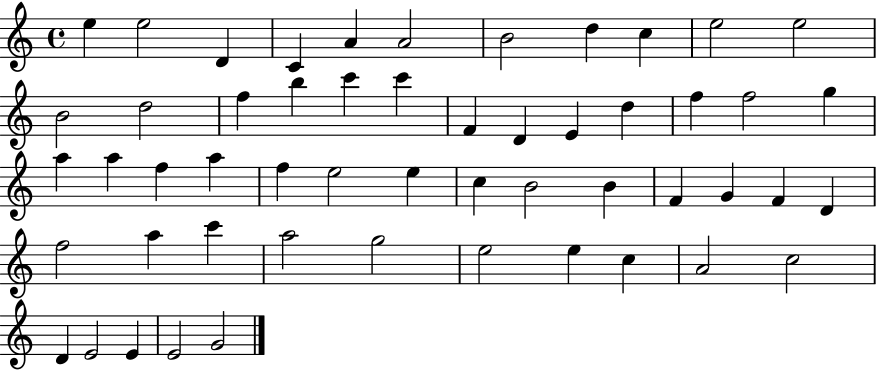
{
  \clef treble
  \time 4/4
  \defaultTimeSignature
  \key c \major
  e''4 e''2 d'4 | c'4 a'4 a'2 | b'2 d''4 c''4 | e''2 e''2 | \break b'2 d''2 | f''4 b''4 c'''4 c'''4 | f'4 d'4 e'4 d''4 | f''4 f''2 g''4 | \break a''4 a''4 f''4 a''4 | f''4 e''2 e''4 | c''4 b'2 b'4 | f'4 g'4 f'4 d'4 | \break f''2 a''4 c'''4 | a''2 g''2 | e''2 e''4 c''4 | a'2 c''2 | \break d'4 e'2 e'4 | e'2 g'2 | \bar "|."
}